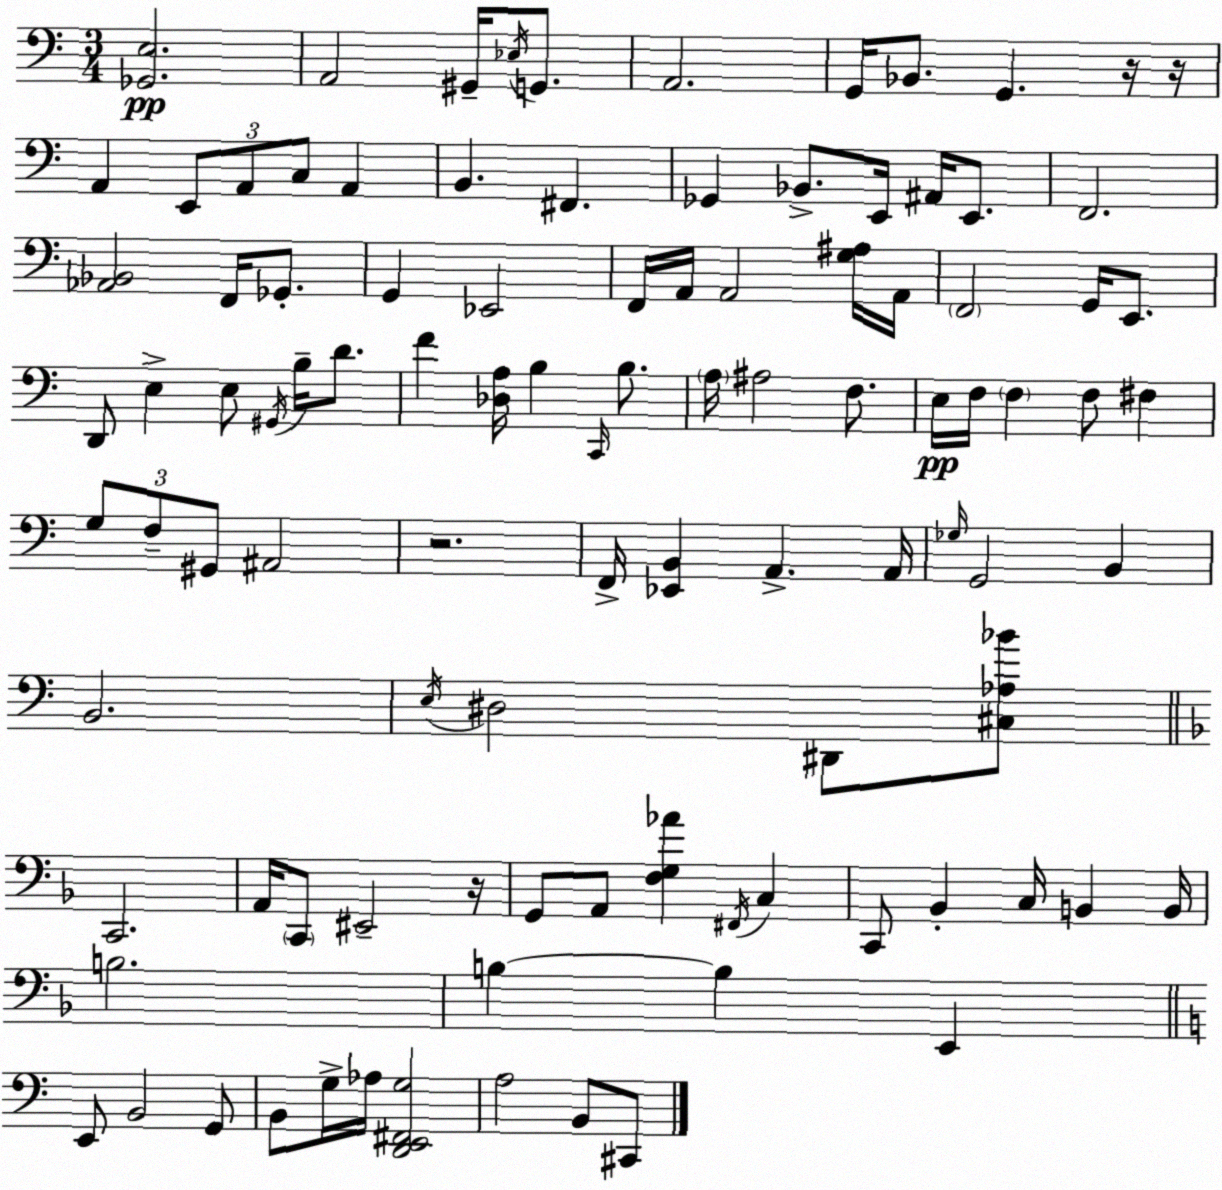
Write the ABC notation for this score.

X:1
T:
M:3/4
L:1/8
K:Am clef=bass
!pp![_G,,E,]6 | A,,4 !tenuto!^G,,/2 {/_E,/2} =G,,3/2 | A,,6 | G,,/2 _B,,3/2 G,,3 z/2 z/2 |
A,,2 (3E,, A,, C, A,,2 | B,,3 ^F,,3 | _G,,2 !accent!_B,,3/2 E,,/2 ^A,,/2 E,,3/2 | F,,6 |
[_A,,_B,,]4 F,,/2 ._G,,3/2 | G,,2 _E,,4 | F,,/2 A,,/2 A,,4 [G,^A,]/2 =A,,/2 | F,,4 G,,/2 E,,3/2 |
D,, !accent!E,2 E, {/^G,,/2} !tenuto!B,/2 D3/2 | F2 [_D,A,]/2 B,2 {C,,/2} B,3/2 | A,/2 ^A,4 F,3/2 | !pp!E,/2 F,/2 F,2 F, ^F,2 |
(3G, !tenuto!F, ^G,, ^A,,4 | z6 | !accent!F,,/2 [_E,,B,,]2 !accent!A,,3 A,,/2 | {_G,/2} =G,,4 B,,2 |
B,,6 | {/E,/2} ^D,4 ^D,, [^C,_A,_B] ||
K:Dm clef=bass
C,,6 | A,,/2 C,, !tenuto!^E,,4 z/2 | G,, A,, [F,G,_A]2 {/^F,,/2} C,2 | C,, .B,,2 C,/2 =B,,2 =B,,/2 |
=B,6 | =B,2- =B,2 E,,2 ||
K:Am clef=bass
E,, B,,4 G,, | B,, !accent!G,/2 _A,/2 [D,,E,,^F,,G,]4 | A,4 B,, ^C,, |]